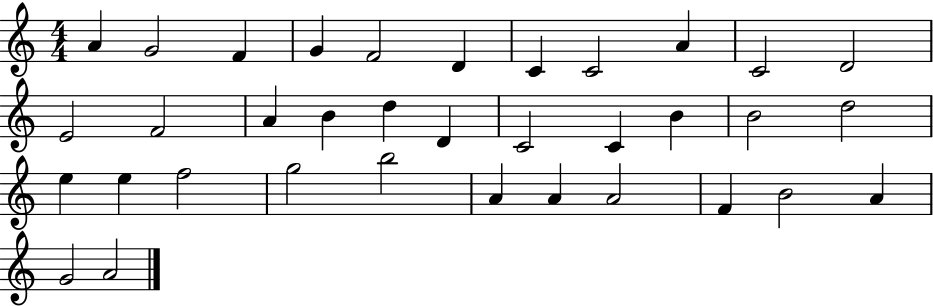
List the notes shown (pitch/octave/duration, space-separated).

A4/q G4/h F4/q G4/q F4/h D4/q C4/q C4/h A4/q C4/h D4/h E4/h F4/h A4/q B4/q D5/q D4/q C4/h C4/q B4/q B4/h D5/h E5/q E5/q F5/h G5/h B5/h A4/q A4/q A4/h F4/q B4/h A4/q G4/h A4/h